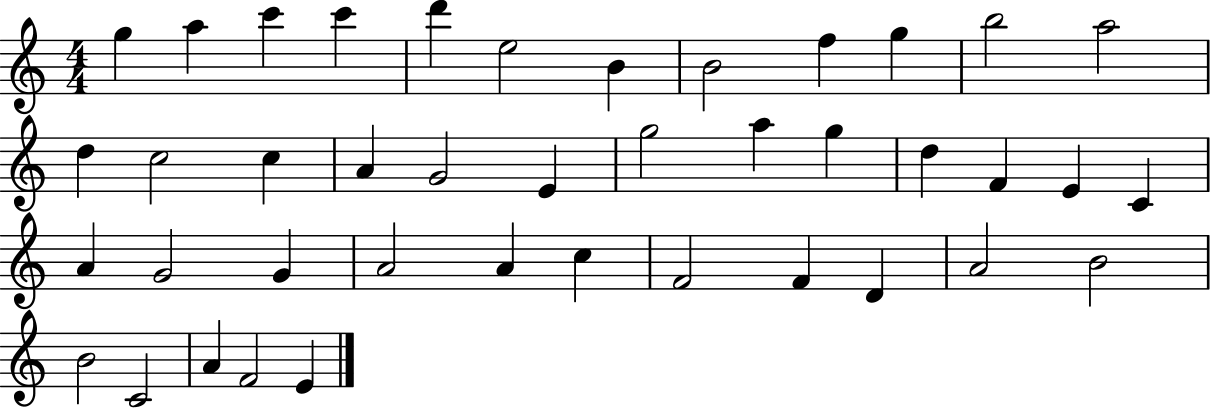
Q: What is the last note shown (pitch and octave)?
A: E4